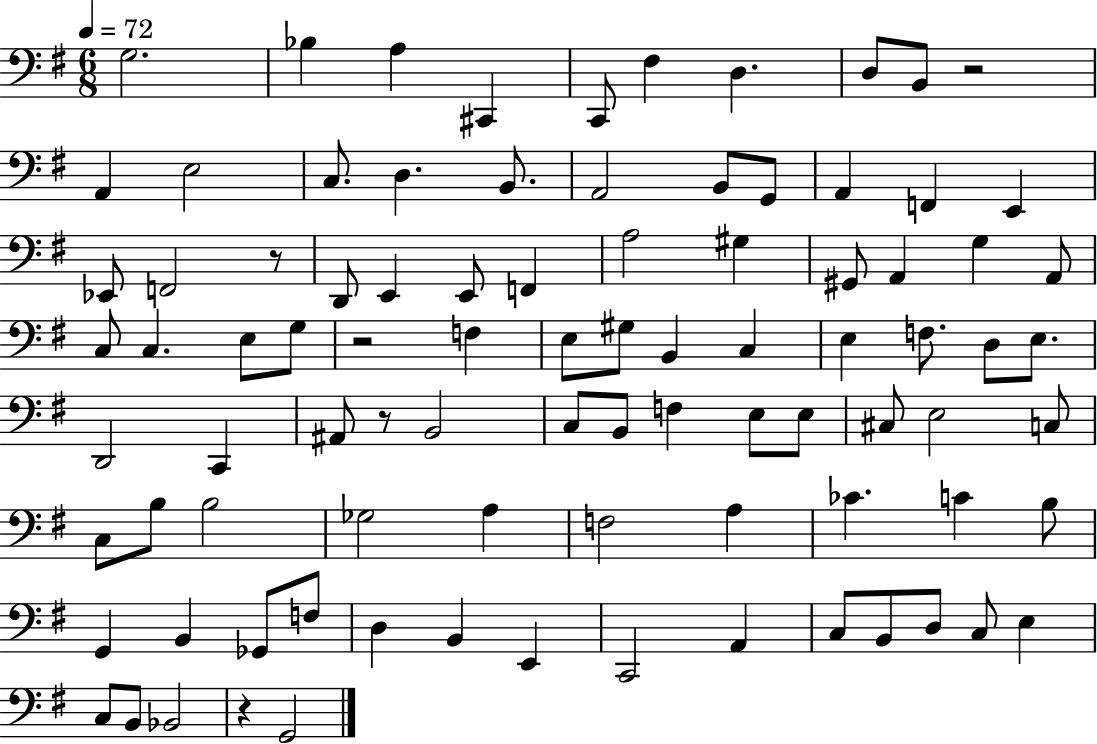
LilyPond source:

{
  \clef bass
  \numericTimeSignature
  \time 6/8
  \key g \major
  \tempo 4 = 72
  g2. | bes4 a4 cis,4 | c,8 fis4 d4. | d8 b,8 r2 | \break a,4 e2 | c8. d4. b,8. | a,2 b,8 g,8 | a,4 f,4 e,4 | \break ees,8 f,2 r8 | d,8 e,4 e,8 f,4 | a2 gis4 | gis,8 a,4 g4 a,8 | \break c8 c4. e8 g8 | r2 f4 | e8 gis8 b,4 c4 | e4 f8. d8 e8. | \break d,2 c,4 | ais,8 r8 b,2 | c8 b,8 f4 e8 e8 | cis8 e2 c8 | \break c8 b8 b2 | ges2 a4 | f2 a4 | ces'4. c'4 b8 | \break g,4 b,4 ges,8 f8 | d4 b,4 e,4 | c,2 a,4 | c8 b,8 d8 c8 e4 | \break c8 b,8 bes,2 | r4 g,2 | \bar "|."
}